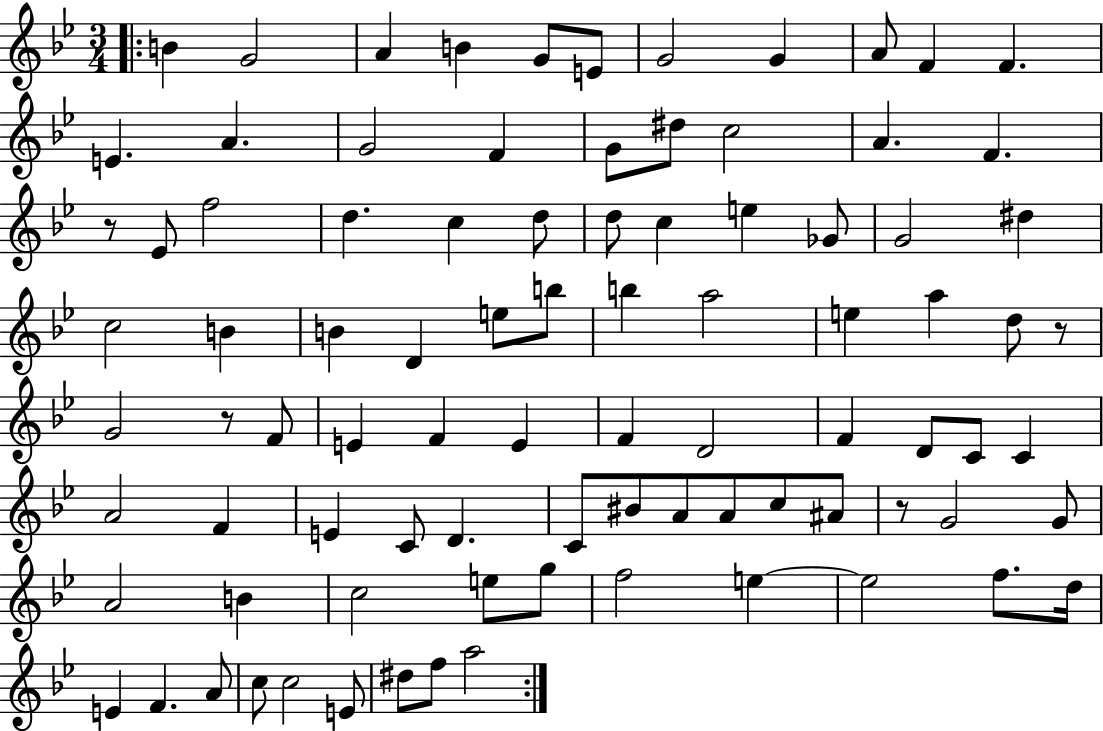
{
  \clef treble
  \numericTimeSignature
  \time 3/4
  \key bes \major
  \repeat volta 2 { \bar ".|:" b'4 g'2 | a'4 b'4 g'8 e'8 | g'2 g'4 | a'8 f'4 f'4. | \break e'4. a'4. | g'2 f'4 | g'8 dis''8 c''2 | a'4. f'4. | \break r8 ees'8 f''2 | d''4. c''4 d''8 | d''8 c''4 e''4 ges'8 | g'2 dis''4 | \break c''2 b'4 | b'4 d'4 e''8 b''8 | b''4 a''2 | e''4 a''4 d''8 r8 | \break g'2 r8 f'8 | e'4 f'4 e'4 | f'4 d'2 | f'4 d'8 c'8 c'4 | \break a'2 f'4 | e'4 c'8 d'4. | c'8 bis'8 a'8 a'8 c''8 ais'8 | r8 g'2 g'8 | \break a'2 b'4 | c''2 e''8 g''8 | f''2 e''4~ | e''2 f''8. d''16 | \break e'4 f'4. a'8 | c''8 c''2 e'8 | dis''8 f''8 a''2 | }
}